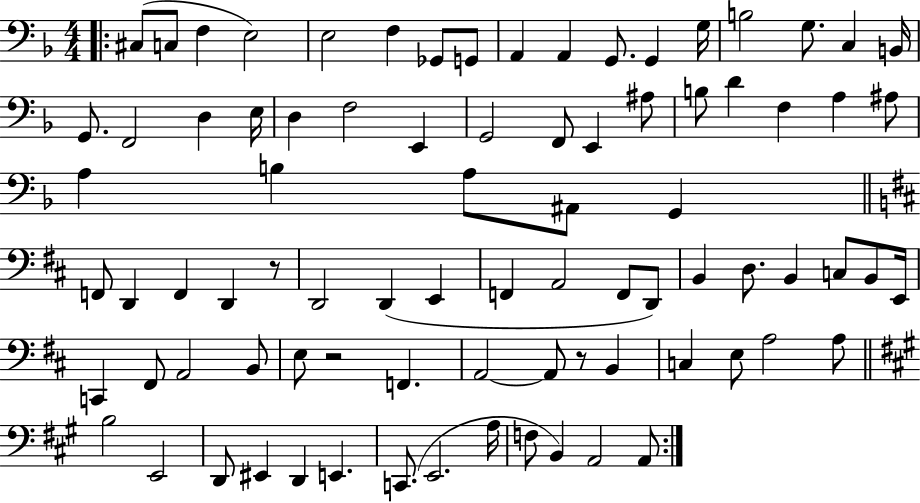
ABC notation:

X:1
T:
M:4/4
L:1/8
K:F clef=bass
|: (^C, =C, F,2 E,4) | E,4 F,2 _G,, =G,, | A,,2 A,,2 G,,3/2 G,,2 G,/2 | =B,4 G,3/2 C,2 =B,,/2 |
G,,3/2 F,,4 D,2 E,/2 | D,2 F,4 E,,2 | G,,4 F,, E,,2 ^A, | =B, D2 F,2 A,2 ^A, |
A,2 =B,2 A, ^A,, G,,2 ||
K:Bm clef=bass
=F,, D,,2 =F,,2 D,,2 z | D,,4 (D,,2 E,,2 | =F,,2 A,,4 =F,, D,,) | B,,2 D,3/2 B,,2 =C, B,, E,,/2 |
=C,,2 F,, A,,4 B,, | E, z4 =F,,3 | A,,4- A,, z B,,2 | =C,2 E, A,4 A, ||
K:A clef=bass
B,4 E,,4 | D,, ^E,,2 D,,2 =E,,3 | (=C,,3/2 E,,6 A,/2 | =F, B,,2) A,,4 A,, :|